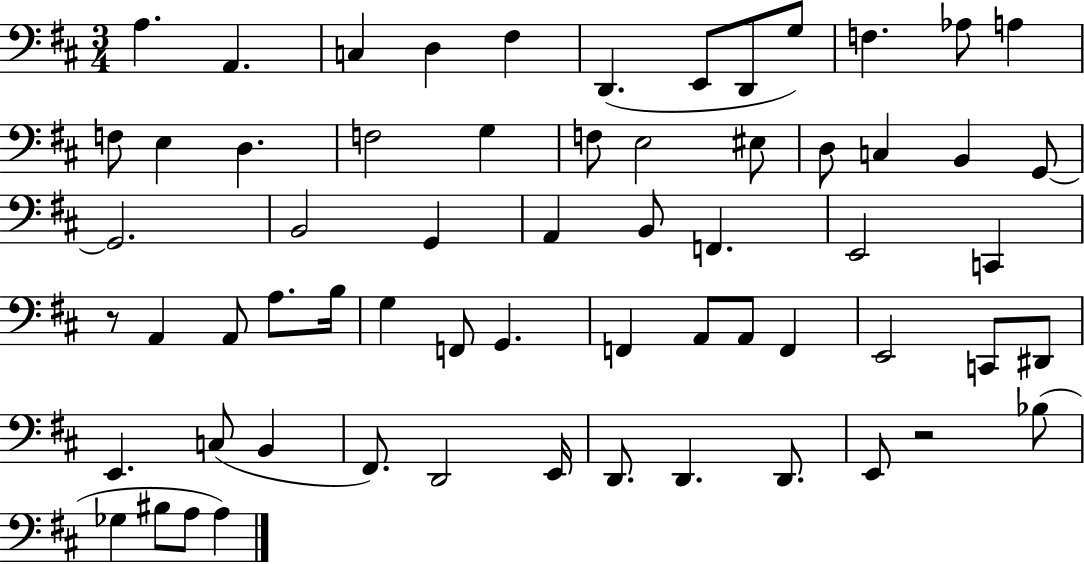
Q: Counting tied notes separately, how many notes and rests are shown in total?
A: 63